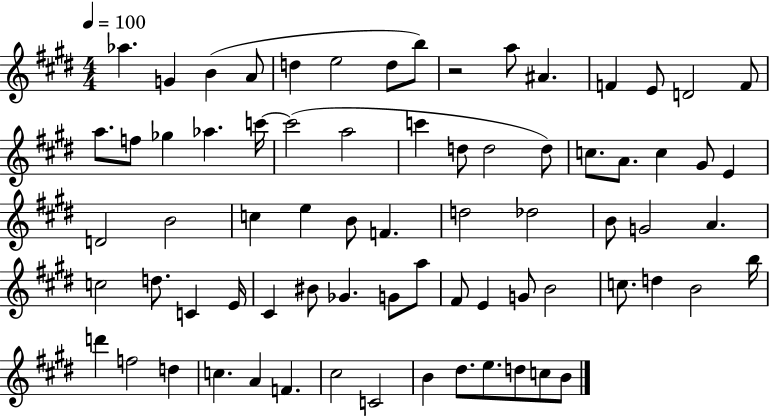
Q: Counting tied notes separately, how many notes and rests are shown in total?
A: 73